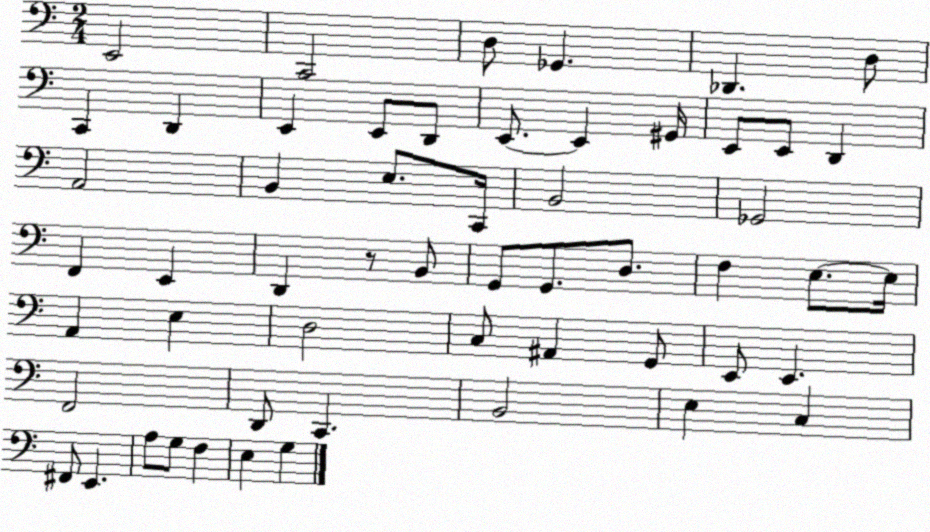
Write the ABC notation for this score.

X:1
T:
M:2/4
L:1/8
K:C clef=bass
E,,4 | C,,4 | D, _G,,3 | _D,,3 =D, |
C,,2 D,,2 | E,,2 E,, D,, | E,,3/2- E,,2 ^G,,/2 | E,, E,, D,,2 |
A,,4 | B,,2 E,3/2 C,,/2 | B,,4 | _G,,4 |
F,,2 E,,2 | D,,2 z B,, | G,, G,,3/2 D,3/2 | F,2 E,3/2- E,/2 |
A,,2 E,2 | D,4 | C, ^A,,2 G,, | E,, E,,3 |
F,,4 | D,, C,,3 | B,,4 | E,2 C,2 |
^F,, E,,3 | A, G, F,2 | E,2 G,2 |]